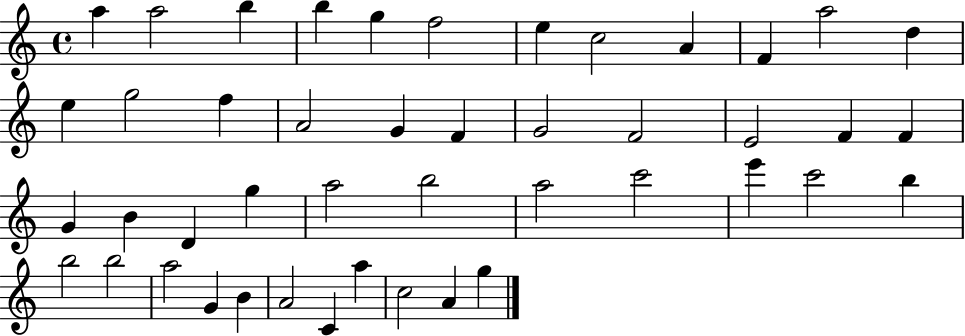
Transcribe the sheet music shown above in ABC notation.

X:1
T:
M:C
L:1/8
K:C
a2 a4 b2 | b2 g2 f4 | e2 c4 A2 | F2 a4 d2 |
e2 g4 f2 | A4 G2 F2 | G4 F4 | E4 F2 F2 |
G2 B2 D2 g2 | a4 b4 | a4 c'4 | e'2 c'4 b2 |
b4 b4 | a4 G2 B2 | A4 C2 a2 | c4 A2 g2 |]